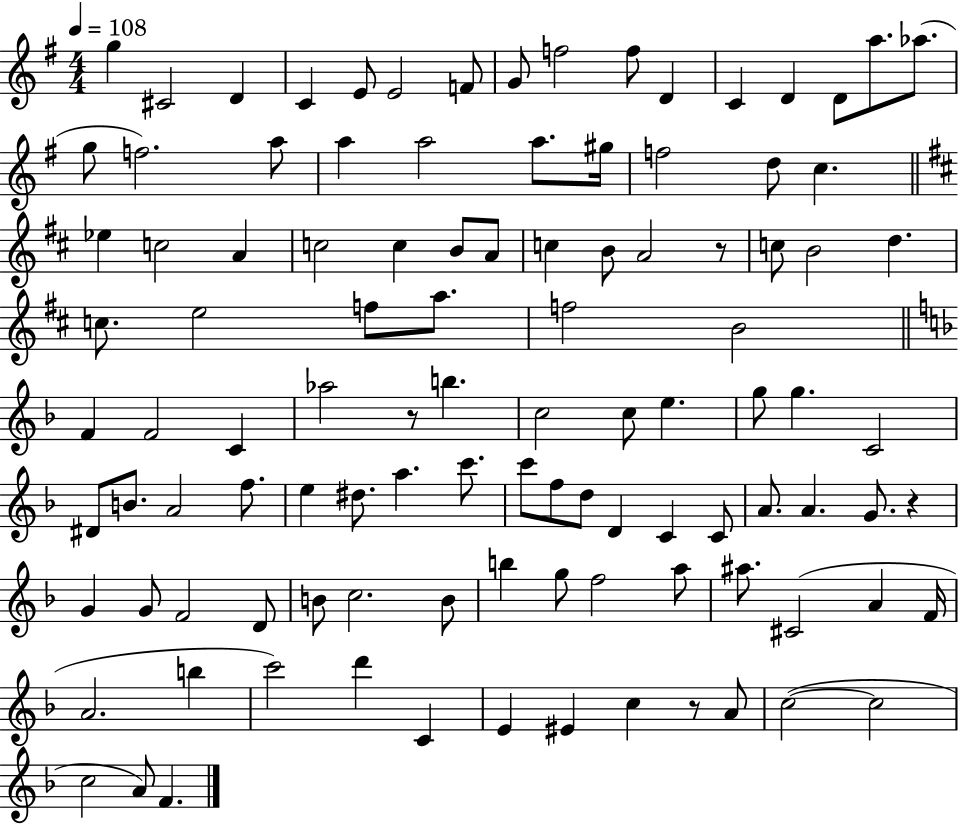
{
  \clef treble
  \numericTimeSignature
  \time 4/4
  \key g \major
  \tempo 4 = 108
  g''4 cis'2 d'4 | c'4 e'8 e'2 f'8 | g'8 f''2 f''8 d'4 | c'4 d'4 d'8 a''8. aes''8.( | \break g''8 f''2.) a''8 | a''4 a''2 a''8. gis''16 | f''2 d''8 c''4. | \bar "||" \break \key d \major ees''4 c''2 a'4 | c''2 c''4 b'8 a'8 | c''4 b'8 a'2 r8 | c''8 b'2 d''4. | \break c''8. e''2 f''8 a''8. | f''2 b'2 | \bar "||" \break \key f \major f'4 f'2 c'4 | aes''2 r8 b''4. | c''2 c''8 e''4. | g''8 g''4. c'2 | \break dis'8 b'8. a'2 f''8. | e''4 dis''8. a''4. c'''8. | c'''8 f''8 d''8 d'4 c'4 c'8 | a'8. a'4. g'8. r4 | \break g'4 g'8 f'2 d'8 | b'8 c''2. b'8 | b''4 g''8 f''2 a''8 | ais''8. cis'2( a'4 f'16 | \break a'2. b''4 | c'''2) d'''4 c'4 | e'4 eis'4 c''4 r8 a'8 | c''2~( c''2 | \break c''2 a'8) f'4. | \bar "|."
}